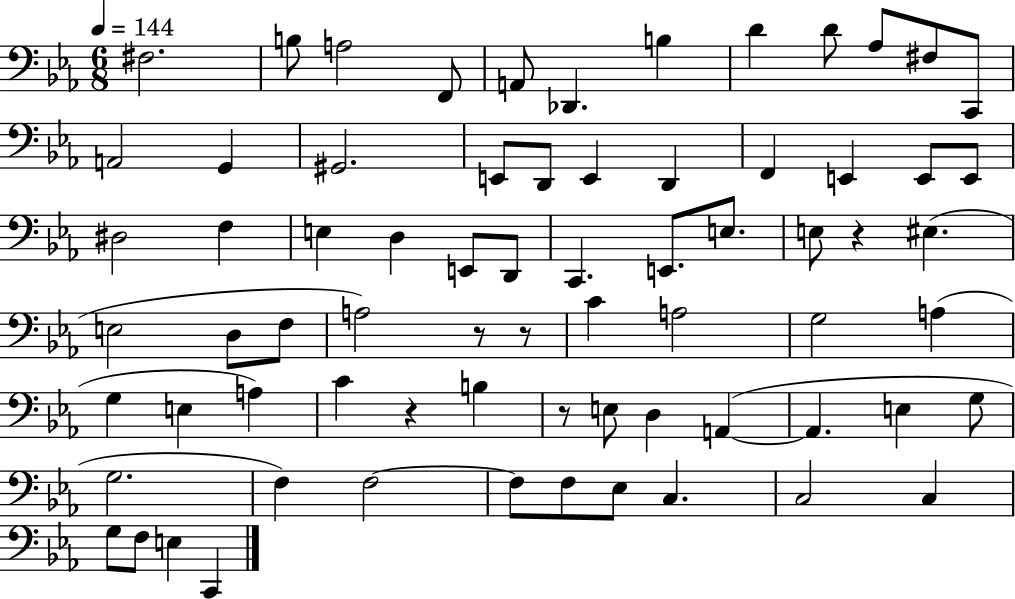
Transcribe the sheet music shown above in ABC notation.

X:1
T:
M:6/8
L:1/8
Q:1/4=144
K:Eb clef=bass
^F,6 | =B, =A,4 F,, | =A,, _D,,3 =B,2 | D2 D A, ^F, C,, |
=A,,4 G,,2 | ^G,,6 | =E,, D,, =E,,2 D,,2 | F,,2 =E,,2 =E,, =E,, |
^D,4 F,2 | =E,2 D,2 =E,, D,, | C,,3 =E,,3/2 =E,3/2 | =E, z2 (^E,3 |
=E,4 D, F, | =A,4) z z | C2 =A,4 | G,4 (=A,2 |
G,2 =E,2 =A,2) | C2 z2 =B,2 | z =E, D,2 (=A,,2- | =A,,3 =E,2 G, |
G,6 | F,2) F,4- | F, F, E, C,3 | C,4 C,2 |
G, F, =E,2 C,,2 |]